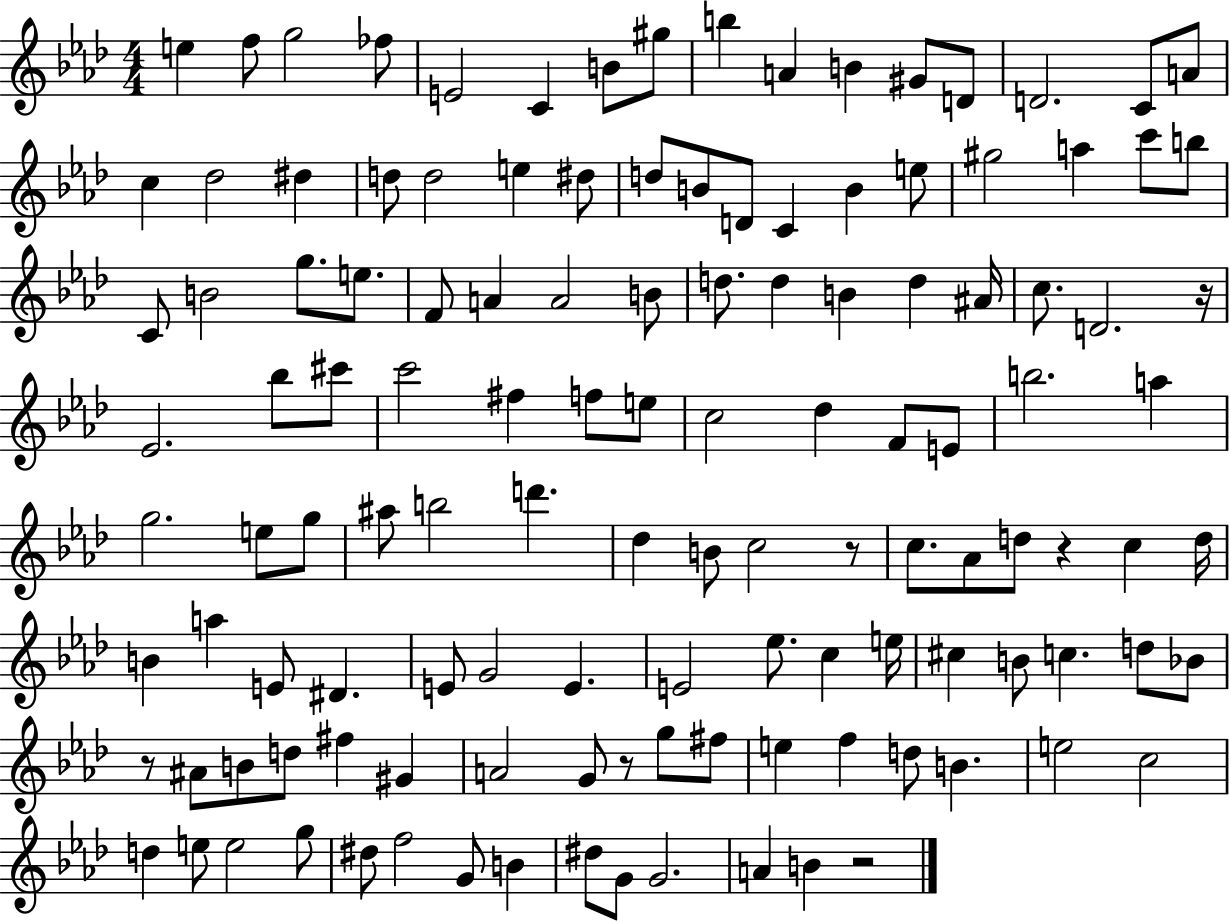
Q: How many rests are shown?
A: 6